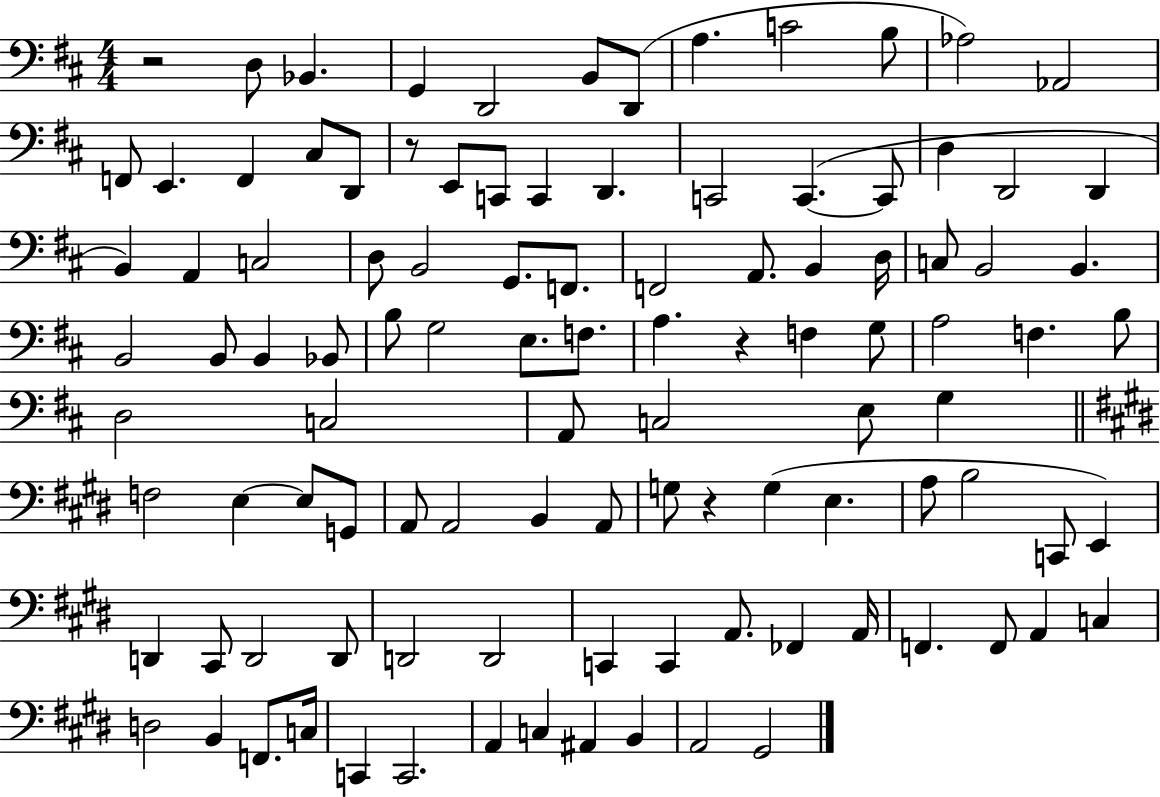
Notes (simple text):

R/h D3/e Bb2/q. G2/q D2/h B2/e D2/e A3/q. C4/h B3/e Ab3/h Ab2/h F2/e E2/q. F2/q C#3/e D2/e R/e E2/e C2/e C2/q D2/q. C2/h C2/q. C2/e D3/q D2/h D2/q B2/q A2/q C3/h D3/e B2/h G2/e. F2/e. F2/h A2/e. B2/q D3/s C3/e B2/h B2/q. B2/h B2/e B2/q Bb2/e B3/e G3/h E3/e. F3/e. A3/q. R/q F3/q G3/e A3/h F3/q. B3/e D3/h C3/h A2/e C3/h E3/e G3/q F3/h E3/q E3/e G2/e A2/e A2/h B2/q A2/e G3/e R/q G3/q E3/q. A3/e B3/h C2/e E2/q D2/q C#2/e D2/h D2/e D2/h D2/h C2/q C2/q A2/e. Fb2/q A2/s F2/q. F2/e A2/q C3/q D3/h B2/q F2/e. C3/s C2/q C2/h. A2/q C3/q A#2/q B2/q A2/h G#2/h